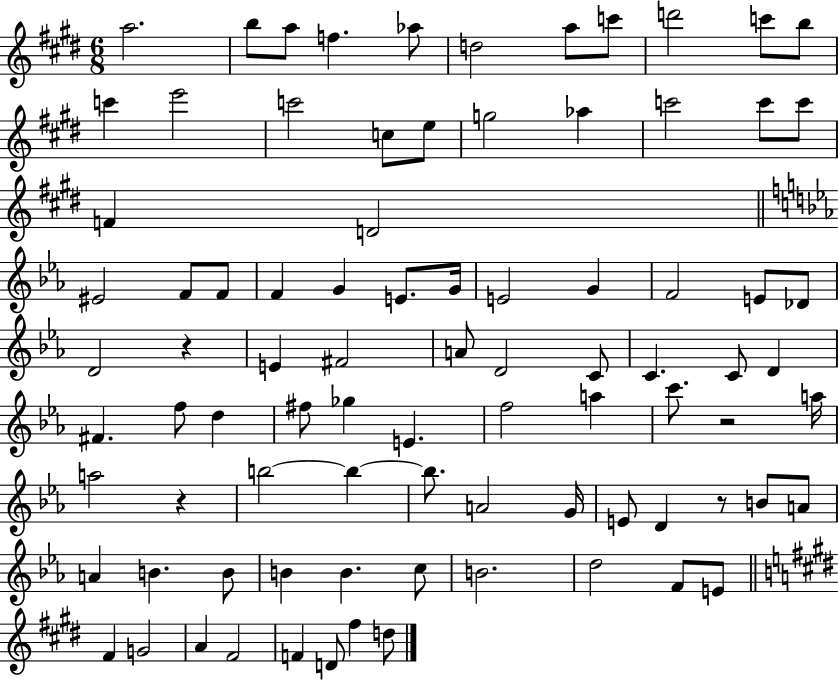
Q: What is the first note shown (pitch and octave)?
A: A5